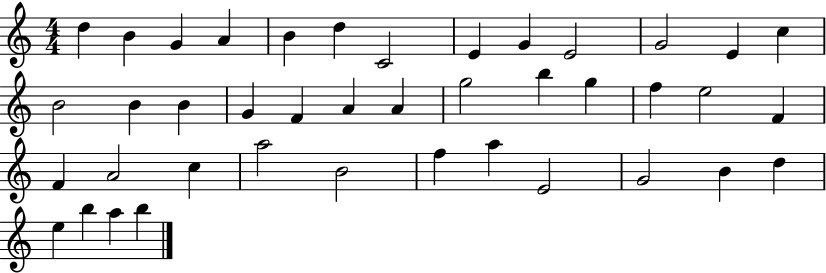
D5/q B4/q G4/q A4/q B4/q D5/q C4/h E4/q G4/q E4/h G4/h E4/q C5/q B4/h B4/q B4/q G4/q F4/q A4/q A4/q G5/h B5/q G5/q F5/q E5/h F4/q F4/q A4/h C5/q A5/h B4/h F5/q A5/q E4/h G4/h B4/q D5/q E5/q B5/q A5/q B5/q